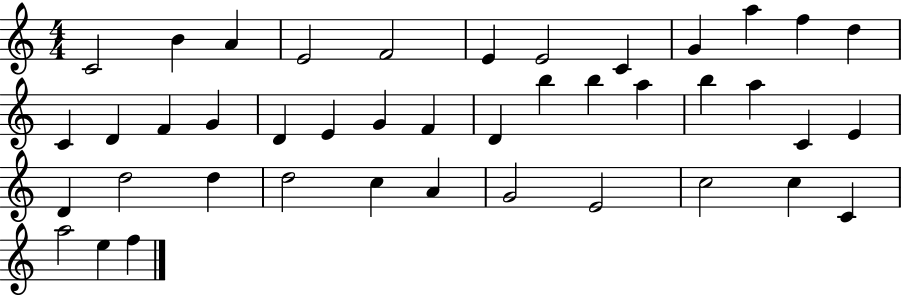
C4/h B4/q A4/q E4/h F4/h E4/q E4/h C4/q G4/q A5/q F5/q D5/q C4/q D4/q F4/q G4/q D4/q E4/q G4/q F4/q D4/q B5/q B5/q A5/q B5/q A5/q C4/q E4/q D4/q D5/h D5/q D5/h C5/q A4/q G4/h E4/h C5/h C5/q C4/q A5/h E5/q F5/q